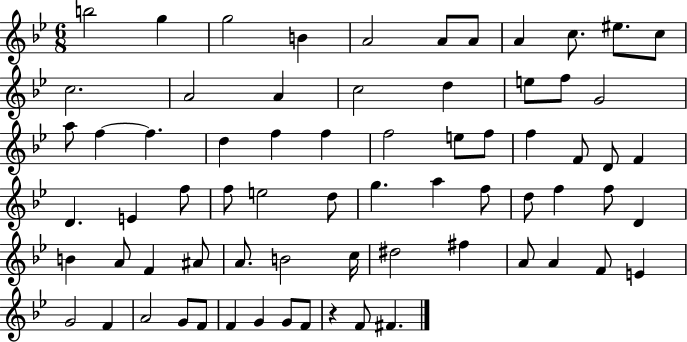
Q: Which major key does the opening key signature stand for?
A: Bb major